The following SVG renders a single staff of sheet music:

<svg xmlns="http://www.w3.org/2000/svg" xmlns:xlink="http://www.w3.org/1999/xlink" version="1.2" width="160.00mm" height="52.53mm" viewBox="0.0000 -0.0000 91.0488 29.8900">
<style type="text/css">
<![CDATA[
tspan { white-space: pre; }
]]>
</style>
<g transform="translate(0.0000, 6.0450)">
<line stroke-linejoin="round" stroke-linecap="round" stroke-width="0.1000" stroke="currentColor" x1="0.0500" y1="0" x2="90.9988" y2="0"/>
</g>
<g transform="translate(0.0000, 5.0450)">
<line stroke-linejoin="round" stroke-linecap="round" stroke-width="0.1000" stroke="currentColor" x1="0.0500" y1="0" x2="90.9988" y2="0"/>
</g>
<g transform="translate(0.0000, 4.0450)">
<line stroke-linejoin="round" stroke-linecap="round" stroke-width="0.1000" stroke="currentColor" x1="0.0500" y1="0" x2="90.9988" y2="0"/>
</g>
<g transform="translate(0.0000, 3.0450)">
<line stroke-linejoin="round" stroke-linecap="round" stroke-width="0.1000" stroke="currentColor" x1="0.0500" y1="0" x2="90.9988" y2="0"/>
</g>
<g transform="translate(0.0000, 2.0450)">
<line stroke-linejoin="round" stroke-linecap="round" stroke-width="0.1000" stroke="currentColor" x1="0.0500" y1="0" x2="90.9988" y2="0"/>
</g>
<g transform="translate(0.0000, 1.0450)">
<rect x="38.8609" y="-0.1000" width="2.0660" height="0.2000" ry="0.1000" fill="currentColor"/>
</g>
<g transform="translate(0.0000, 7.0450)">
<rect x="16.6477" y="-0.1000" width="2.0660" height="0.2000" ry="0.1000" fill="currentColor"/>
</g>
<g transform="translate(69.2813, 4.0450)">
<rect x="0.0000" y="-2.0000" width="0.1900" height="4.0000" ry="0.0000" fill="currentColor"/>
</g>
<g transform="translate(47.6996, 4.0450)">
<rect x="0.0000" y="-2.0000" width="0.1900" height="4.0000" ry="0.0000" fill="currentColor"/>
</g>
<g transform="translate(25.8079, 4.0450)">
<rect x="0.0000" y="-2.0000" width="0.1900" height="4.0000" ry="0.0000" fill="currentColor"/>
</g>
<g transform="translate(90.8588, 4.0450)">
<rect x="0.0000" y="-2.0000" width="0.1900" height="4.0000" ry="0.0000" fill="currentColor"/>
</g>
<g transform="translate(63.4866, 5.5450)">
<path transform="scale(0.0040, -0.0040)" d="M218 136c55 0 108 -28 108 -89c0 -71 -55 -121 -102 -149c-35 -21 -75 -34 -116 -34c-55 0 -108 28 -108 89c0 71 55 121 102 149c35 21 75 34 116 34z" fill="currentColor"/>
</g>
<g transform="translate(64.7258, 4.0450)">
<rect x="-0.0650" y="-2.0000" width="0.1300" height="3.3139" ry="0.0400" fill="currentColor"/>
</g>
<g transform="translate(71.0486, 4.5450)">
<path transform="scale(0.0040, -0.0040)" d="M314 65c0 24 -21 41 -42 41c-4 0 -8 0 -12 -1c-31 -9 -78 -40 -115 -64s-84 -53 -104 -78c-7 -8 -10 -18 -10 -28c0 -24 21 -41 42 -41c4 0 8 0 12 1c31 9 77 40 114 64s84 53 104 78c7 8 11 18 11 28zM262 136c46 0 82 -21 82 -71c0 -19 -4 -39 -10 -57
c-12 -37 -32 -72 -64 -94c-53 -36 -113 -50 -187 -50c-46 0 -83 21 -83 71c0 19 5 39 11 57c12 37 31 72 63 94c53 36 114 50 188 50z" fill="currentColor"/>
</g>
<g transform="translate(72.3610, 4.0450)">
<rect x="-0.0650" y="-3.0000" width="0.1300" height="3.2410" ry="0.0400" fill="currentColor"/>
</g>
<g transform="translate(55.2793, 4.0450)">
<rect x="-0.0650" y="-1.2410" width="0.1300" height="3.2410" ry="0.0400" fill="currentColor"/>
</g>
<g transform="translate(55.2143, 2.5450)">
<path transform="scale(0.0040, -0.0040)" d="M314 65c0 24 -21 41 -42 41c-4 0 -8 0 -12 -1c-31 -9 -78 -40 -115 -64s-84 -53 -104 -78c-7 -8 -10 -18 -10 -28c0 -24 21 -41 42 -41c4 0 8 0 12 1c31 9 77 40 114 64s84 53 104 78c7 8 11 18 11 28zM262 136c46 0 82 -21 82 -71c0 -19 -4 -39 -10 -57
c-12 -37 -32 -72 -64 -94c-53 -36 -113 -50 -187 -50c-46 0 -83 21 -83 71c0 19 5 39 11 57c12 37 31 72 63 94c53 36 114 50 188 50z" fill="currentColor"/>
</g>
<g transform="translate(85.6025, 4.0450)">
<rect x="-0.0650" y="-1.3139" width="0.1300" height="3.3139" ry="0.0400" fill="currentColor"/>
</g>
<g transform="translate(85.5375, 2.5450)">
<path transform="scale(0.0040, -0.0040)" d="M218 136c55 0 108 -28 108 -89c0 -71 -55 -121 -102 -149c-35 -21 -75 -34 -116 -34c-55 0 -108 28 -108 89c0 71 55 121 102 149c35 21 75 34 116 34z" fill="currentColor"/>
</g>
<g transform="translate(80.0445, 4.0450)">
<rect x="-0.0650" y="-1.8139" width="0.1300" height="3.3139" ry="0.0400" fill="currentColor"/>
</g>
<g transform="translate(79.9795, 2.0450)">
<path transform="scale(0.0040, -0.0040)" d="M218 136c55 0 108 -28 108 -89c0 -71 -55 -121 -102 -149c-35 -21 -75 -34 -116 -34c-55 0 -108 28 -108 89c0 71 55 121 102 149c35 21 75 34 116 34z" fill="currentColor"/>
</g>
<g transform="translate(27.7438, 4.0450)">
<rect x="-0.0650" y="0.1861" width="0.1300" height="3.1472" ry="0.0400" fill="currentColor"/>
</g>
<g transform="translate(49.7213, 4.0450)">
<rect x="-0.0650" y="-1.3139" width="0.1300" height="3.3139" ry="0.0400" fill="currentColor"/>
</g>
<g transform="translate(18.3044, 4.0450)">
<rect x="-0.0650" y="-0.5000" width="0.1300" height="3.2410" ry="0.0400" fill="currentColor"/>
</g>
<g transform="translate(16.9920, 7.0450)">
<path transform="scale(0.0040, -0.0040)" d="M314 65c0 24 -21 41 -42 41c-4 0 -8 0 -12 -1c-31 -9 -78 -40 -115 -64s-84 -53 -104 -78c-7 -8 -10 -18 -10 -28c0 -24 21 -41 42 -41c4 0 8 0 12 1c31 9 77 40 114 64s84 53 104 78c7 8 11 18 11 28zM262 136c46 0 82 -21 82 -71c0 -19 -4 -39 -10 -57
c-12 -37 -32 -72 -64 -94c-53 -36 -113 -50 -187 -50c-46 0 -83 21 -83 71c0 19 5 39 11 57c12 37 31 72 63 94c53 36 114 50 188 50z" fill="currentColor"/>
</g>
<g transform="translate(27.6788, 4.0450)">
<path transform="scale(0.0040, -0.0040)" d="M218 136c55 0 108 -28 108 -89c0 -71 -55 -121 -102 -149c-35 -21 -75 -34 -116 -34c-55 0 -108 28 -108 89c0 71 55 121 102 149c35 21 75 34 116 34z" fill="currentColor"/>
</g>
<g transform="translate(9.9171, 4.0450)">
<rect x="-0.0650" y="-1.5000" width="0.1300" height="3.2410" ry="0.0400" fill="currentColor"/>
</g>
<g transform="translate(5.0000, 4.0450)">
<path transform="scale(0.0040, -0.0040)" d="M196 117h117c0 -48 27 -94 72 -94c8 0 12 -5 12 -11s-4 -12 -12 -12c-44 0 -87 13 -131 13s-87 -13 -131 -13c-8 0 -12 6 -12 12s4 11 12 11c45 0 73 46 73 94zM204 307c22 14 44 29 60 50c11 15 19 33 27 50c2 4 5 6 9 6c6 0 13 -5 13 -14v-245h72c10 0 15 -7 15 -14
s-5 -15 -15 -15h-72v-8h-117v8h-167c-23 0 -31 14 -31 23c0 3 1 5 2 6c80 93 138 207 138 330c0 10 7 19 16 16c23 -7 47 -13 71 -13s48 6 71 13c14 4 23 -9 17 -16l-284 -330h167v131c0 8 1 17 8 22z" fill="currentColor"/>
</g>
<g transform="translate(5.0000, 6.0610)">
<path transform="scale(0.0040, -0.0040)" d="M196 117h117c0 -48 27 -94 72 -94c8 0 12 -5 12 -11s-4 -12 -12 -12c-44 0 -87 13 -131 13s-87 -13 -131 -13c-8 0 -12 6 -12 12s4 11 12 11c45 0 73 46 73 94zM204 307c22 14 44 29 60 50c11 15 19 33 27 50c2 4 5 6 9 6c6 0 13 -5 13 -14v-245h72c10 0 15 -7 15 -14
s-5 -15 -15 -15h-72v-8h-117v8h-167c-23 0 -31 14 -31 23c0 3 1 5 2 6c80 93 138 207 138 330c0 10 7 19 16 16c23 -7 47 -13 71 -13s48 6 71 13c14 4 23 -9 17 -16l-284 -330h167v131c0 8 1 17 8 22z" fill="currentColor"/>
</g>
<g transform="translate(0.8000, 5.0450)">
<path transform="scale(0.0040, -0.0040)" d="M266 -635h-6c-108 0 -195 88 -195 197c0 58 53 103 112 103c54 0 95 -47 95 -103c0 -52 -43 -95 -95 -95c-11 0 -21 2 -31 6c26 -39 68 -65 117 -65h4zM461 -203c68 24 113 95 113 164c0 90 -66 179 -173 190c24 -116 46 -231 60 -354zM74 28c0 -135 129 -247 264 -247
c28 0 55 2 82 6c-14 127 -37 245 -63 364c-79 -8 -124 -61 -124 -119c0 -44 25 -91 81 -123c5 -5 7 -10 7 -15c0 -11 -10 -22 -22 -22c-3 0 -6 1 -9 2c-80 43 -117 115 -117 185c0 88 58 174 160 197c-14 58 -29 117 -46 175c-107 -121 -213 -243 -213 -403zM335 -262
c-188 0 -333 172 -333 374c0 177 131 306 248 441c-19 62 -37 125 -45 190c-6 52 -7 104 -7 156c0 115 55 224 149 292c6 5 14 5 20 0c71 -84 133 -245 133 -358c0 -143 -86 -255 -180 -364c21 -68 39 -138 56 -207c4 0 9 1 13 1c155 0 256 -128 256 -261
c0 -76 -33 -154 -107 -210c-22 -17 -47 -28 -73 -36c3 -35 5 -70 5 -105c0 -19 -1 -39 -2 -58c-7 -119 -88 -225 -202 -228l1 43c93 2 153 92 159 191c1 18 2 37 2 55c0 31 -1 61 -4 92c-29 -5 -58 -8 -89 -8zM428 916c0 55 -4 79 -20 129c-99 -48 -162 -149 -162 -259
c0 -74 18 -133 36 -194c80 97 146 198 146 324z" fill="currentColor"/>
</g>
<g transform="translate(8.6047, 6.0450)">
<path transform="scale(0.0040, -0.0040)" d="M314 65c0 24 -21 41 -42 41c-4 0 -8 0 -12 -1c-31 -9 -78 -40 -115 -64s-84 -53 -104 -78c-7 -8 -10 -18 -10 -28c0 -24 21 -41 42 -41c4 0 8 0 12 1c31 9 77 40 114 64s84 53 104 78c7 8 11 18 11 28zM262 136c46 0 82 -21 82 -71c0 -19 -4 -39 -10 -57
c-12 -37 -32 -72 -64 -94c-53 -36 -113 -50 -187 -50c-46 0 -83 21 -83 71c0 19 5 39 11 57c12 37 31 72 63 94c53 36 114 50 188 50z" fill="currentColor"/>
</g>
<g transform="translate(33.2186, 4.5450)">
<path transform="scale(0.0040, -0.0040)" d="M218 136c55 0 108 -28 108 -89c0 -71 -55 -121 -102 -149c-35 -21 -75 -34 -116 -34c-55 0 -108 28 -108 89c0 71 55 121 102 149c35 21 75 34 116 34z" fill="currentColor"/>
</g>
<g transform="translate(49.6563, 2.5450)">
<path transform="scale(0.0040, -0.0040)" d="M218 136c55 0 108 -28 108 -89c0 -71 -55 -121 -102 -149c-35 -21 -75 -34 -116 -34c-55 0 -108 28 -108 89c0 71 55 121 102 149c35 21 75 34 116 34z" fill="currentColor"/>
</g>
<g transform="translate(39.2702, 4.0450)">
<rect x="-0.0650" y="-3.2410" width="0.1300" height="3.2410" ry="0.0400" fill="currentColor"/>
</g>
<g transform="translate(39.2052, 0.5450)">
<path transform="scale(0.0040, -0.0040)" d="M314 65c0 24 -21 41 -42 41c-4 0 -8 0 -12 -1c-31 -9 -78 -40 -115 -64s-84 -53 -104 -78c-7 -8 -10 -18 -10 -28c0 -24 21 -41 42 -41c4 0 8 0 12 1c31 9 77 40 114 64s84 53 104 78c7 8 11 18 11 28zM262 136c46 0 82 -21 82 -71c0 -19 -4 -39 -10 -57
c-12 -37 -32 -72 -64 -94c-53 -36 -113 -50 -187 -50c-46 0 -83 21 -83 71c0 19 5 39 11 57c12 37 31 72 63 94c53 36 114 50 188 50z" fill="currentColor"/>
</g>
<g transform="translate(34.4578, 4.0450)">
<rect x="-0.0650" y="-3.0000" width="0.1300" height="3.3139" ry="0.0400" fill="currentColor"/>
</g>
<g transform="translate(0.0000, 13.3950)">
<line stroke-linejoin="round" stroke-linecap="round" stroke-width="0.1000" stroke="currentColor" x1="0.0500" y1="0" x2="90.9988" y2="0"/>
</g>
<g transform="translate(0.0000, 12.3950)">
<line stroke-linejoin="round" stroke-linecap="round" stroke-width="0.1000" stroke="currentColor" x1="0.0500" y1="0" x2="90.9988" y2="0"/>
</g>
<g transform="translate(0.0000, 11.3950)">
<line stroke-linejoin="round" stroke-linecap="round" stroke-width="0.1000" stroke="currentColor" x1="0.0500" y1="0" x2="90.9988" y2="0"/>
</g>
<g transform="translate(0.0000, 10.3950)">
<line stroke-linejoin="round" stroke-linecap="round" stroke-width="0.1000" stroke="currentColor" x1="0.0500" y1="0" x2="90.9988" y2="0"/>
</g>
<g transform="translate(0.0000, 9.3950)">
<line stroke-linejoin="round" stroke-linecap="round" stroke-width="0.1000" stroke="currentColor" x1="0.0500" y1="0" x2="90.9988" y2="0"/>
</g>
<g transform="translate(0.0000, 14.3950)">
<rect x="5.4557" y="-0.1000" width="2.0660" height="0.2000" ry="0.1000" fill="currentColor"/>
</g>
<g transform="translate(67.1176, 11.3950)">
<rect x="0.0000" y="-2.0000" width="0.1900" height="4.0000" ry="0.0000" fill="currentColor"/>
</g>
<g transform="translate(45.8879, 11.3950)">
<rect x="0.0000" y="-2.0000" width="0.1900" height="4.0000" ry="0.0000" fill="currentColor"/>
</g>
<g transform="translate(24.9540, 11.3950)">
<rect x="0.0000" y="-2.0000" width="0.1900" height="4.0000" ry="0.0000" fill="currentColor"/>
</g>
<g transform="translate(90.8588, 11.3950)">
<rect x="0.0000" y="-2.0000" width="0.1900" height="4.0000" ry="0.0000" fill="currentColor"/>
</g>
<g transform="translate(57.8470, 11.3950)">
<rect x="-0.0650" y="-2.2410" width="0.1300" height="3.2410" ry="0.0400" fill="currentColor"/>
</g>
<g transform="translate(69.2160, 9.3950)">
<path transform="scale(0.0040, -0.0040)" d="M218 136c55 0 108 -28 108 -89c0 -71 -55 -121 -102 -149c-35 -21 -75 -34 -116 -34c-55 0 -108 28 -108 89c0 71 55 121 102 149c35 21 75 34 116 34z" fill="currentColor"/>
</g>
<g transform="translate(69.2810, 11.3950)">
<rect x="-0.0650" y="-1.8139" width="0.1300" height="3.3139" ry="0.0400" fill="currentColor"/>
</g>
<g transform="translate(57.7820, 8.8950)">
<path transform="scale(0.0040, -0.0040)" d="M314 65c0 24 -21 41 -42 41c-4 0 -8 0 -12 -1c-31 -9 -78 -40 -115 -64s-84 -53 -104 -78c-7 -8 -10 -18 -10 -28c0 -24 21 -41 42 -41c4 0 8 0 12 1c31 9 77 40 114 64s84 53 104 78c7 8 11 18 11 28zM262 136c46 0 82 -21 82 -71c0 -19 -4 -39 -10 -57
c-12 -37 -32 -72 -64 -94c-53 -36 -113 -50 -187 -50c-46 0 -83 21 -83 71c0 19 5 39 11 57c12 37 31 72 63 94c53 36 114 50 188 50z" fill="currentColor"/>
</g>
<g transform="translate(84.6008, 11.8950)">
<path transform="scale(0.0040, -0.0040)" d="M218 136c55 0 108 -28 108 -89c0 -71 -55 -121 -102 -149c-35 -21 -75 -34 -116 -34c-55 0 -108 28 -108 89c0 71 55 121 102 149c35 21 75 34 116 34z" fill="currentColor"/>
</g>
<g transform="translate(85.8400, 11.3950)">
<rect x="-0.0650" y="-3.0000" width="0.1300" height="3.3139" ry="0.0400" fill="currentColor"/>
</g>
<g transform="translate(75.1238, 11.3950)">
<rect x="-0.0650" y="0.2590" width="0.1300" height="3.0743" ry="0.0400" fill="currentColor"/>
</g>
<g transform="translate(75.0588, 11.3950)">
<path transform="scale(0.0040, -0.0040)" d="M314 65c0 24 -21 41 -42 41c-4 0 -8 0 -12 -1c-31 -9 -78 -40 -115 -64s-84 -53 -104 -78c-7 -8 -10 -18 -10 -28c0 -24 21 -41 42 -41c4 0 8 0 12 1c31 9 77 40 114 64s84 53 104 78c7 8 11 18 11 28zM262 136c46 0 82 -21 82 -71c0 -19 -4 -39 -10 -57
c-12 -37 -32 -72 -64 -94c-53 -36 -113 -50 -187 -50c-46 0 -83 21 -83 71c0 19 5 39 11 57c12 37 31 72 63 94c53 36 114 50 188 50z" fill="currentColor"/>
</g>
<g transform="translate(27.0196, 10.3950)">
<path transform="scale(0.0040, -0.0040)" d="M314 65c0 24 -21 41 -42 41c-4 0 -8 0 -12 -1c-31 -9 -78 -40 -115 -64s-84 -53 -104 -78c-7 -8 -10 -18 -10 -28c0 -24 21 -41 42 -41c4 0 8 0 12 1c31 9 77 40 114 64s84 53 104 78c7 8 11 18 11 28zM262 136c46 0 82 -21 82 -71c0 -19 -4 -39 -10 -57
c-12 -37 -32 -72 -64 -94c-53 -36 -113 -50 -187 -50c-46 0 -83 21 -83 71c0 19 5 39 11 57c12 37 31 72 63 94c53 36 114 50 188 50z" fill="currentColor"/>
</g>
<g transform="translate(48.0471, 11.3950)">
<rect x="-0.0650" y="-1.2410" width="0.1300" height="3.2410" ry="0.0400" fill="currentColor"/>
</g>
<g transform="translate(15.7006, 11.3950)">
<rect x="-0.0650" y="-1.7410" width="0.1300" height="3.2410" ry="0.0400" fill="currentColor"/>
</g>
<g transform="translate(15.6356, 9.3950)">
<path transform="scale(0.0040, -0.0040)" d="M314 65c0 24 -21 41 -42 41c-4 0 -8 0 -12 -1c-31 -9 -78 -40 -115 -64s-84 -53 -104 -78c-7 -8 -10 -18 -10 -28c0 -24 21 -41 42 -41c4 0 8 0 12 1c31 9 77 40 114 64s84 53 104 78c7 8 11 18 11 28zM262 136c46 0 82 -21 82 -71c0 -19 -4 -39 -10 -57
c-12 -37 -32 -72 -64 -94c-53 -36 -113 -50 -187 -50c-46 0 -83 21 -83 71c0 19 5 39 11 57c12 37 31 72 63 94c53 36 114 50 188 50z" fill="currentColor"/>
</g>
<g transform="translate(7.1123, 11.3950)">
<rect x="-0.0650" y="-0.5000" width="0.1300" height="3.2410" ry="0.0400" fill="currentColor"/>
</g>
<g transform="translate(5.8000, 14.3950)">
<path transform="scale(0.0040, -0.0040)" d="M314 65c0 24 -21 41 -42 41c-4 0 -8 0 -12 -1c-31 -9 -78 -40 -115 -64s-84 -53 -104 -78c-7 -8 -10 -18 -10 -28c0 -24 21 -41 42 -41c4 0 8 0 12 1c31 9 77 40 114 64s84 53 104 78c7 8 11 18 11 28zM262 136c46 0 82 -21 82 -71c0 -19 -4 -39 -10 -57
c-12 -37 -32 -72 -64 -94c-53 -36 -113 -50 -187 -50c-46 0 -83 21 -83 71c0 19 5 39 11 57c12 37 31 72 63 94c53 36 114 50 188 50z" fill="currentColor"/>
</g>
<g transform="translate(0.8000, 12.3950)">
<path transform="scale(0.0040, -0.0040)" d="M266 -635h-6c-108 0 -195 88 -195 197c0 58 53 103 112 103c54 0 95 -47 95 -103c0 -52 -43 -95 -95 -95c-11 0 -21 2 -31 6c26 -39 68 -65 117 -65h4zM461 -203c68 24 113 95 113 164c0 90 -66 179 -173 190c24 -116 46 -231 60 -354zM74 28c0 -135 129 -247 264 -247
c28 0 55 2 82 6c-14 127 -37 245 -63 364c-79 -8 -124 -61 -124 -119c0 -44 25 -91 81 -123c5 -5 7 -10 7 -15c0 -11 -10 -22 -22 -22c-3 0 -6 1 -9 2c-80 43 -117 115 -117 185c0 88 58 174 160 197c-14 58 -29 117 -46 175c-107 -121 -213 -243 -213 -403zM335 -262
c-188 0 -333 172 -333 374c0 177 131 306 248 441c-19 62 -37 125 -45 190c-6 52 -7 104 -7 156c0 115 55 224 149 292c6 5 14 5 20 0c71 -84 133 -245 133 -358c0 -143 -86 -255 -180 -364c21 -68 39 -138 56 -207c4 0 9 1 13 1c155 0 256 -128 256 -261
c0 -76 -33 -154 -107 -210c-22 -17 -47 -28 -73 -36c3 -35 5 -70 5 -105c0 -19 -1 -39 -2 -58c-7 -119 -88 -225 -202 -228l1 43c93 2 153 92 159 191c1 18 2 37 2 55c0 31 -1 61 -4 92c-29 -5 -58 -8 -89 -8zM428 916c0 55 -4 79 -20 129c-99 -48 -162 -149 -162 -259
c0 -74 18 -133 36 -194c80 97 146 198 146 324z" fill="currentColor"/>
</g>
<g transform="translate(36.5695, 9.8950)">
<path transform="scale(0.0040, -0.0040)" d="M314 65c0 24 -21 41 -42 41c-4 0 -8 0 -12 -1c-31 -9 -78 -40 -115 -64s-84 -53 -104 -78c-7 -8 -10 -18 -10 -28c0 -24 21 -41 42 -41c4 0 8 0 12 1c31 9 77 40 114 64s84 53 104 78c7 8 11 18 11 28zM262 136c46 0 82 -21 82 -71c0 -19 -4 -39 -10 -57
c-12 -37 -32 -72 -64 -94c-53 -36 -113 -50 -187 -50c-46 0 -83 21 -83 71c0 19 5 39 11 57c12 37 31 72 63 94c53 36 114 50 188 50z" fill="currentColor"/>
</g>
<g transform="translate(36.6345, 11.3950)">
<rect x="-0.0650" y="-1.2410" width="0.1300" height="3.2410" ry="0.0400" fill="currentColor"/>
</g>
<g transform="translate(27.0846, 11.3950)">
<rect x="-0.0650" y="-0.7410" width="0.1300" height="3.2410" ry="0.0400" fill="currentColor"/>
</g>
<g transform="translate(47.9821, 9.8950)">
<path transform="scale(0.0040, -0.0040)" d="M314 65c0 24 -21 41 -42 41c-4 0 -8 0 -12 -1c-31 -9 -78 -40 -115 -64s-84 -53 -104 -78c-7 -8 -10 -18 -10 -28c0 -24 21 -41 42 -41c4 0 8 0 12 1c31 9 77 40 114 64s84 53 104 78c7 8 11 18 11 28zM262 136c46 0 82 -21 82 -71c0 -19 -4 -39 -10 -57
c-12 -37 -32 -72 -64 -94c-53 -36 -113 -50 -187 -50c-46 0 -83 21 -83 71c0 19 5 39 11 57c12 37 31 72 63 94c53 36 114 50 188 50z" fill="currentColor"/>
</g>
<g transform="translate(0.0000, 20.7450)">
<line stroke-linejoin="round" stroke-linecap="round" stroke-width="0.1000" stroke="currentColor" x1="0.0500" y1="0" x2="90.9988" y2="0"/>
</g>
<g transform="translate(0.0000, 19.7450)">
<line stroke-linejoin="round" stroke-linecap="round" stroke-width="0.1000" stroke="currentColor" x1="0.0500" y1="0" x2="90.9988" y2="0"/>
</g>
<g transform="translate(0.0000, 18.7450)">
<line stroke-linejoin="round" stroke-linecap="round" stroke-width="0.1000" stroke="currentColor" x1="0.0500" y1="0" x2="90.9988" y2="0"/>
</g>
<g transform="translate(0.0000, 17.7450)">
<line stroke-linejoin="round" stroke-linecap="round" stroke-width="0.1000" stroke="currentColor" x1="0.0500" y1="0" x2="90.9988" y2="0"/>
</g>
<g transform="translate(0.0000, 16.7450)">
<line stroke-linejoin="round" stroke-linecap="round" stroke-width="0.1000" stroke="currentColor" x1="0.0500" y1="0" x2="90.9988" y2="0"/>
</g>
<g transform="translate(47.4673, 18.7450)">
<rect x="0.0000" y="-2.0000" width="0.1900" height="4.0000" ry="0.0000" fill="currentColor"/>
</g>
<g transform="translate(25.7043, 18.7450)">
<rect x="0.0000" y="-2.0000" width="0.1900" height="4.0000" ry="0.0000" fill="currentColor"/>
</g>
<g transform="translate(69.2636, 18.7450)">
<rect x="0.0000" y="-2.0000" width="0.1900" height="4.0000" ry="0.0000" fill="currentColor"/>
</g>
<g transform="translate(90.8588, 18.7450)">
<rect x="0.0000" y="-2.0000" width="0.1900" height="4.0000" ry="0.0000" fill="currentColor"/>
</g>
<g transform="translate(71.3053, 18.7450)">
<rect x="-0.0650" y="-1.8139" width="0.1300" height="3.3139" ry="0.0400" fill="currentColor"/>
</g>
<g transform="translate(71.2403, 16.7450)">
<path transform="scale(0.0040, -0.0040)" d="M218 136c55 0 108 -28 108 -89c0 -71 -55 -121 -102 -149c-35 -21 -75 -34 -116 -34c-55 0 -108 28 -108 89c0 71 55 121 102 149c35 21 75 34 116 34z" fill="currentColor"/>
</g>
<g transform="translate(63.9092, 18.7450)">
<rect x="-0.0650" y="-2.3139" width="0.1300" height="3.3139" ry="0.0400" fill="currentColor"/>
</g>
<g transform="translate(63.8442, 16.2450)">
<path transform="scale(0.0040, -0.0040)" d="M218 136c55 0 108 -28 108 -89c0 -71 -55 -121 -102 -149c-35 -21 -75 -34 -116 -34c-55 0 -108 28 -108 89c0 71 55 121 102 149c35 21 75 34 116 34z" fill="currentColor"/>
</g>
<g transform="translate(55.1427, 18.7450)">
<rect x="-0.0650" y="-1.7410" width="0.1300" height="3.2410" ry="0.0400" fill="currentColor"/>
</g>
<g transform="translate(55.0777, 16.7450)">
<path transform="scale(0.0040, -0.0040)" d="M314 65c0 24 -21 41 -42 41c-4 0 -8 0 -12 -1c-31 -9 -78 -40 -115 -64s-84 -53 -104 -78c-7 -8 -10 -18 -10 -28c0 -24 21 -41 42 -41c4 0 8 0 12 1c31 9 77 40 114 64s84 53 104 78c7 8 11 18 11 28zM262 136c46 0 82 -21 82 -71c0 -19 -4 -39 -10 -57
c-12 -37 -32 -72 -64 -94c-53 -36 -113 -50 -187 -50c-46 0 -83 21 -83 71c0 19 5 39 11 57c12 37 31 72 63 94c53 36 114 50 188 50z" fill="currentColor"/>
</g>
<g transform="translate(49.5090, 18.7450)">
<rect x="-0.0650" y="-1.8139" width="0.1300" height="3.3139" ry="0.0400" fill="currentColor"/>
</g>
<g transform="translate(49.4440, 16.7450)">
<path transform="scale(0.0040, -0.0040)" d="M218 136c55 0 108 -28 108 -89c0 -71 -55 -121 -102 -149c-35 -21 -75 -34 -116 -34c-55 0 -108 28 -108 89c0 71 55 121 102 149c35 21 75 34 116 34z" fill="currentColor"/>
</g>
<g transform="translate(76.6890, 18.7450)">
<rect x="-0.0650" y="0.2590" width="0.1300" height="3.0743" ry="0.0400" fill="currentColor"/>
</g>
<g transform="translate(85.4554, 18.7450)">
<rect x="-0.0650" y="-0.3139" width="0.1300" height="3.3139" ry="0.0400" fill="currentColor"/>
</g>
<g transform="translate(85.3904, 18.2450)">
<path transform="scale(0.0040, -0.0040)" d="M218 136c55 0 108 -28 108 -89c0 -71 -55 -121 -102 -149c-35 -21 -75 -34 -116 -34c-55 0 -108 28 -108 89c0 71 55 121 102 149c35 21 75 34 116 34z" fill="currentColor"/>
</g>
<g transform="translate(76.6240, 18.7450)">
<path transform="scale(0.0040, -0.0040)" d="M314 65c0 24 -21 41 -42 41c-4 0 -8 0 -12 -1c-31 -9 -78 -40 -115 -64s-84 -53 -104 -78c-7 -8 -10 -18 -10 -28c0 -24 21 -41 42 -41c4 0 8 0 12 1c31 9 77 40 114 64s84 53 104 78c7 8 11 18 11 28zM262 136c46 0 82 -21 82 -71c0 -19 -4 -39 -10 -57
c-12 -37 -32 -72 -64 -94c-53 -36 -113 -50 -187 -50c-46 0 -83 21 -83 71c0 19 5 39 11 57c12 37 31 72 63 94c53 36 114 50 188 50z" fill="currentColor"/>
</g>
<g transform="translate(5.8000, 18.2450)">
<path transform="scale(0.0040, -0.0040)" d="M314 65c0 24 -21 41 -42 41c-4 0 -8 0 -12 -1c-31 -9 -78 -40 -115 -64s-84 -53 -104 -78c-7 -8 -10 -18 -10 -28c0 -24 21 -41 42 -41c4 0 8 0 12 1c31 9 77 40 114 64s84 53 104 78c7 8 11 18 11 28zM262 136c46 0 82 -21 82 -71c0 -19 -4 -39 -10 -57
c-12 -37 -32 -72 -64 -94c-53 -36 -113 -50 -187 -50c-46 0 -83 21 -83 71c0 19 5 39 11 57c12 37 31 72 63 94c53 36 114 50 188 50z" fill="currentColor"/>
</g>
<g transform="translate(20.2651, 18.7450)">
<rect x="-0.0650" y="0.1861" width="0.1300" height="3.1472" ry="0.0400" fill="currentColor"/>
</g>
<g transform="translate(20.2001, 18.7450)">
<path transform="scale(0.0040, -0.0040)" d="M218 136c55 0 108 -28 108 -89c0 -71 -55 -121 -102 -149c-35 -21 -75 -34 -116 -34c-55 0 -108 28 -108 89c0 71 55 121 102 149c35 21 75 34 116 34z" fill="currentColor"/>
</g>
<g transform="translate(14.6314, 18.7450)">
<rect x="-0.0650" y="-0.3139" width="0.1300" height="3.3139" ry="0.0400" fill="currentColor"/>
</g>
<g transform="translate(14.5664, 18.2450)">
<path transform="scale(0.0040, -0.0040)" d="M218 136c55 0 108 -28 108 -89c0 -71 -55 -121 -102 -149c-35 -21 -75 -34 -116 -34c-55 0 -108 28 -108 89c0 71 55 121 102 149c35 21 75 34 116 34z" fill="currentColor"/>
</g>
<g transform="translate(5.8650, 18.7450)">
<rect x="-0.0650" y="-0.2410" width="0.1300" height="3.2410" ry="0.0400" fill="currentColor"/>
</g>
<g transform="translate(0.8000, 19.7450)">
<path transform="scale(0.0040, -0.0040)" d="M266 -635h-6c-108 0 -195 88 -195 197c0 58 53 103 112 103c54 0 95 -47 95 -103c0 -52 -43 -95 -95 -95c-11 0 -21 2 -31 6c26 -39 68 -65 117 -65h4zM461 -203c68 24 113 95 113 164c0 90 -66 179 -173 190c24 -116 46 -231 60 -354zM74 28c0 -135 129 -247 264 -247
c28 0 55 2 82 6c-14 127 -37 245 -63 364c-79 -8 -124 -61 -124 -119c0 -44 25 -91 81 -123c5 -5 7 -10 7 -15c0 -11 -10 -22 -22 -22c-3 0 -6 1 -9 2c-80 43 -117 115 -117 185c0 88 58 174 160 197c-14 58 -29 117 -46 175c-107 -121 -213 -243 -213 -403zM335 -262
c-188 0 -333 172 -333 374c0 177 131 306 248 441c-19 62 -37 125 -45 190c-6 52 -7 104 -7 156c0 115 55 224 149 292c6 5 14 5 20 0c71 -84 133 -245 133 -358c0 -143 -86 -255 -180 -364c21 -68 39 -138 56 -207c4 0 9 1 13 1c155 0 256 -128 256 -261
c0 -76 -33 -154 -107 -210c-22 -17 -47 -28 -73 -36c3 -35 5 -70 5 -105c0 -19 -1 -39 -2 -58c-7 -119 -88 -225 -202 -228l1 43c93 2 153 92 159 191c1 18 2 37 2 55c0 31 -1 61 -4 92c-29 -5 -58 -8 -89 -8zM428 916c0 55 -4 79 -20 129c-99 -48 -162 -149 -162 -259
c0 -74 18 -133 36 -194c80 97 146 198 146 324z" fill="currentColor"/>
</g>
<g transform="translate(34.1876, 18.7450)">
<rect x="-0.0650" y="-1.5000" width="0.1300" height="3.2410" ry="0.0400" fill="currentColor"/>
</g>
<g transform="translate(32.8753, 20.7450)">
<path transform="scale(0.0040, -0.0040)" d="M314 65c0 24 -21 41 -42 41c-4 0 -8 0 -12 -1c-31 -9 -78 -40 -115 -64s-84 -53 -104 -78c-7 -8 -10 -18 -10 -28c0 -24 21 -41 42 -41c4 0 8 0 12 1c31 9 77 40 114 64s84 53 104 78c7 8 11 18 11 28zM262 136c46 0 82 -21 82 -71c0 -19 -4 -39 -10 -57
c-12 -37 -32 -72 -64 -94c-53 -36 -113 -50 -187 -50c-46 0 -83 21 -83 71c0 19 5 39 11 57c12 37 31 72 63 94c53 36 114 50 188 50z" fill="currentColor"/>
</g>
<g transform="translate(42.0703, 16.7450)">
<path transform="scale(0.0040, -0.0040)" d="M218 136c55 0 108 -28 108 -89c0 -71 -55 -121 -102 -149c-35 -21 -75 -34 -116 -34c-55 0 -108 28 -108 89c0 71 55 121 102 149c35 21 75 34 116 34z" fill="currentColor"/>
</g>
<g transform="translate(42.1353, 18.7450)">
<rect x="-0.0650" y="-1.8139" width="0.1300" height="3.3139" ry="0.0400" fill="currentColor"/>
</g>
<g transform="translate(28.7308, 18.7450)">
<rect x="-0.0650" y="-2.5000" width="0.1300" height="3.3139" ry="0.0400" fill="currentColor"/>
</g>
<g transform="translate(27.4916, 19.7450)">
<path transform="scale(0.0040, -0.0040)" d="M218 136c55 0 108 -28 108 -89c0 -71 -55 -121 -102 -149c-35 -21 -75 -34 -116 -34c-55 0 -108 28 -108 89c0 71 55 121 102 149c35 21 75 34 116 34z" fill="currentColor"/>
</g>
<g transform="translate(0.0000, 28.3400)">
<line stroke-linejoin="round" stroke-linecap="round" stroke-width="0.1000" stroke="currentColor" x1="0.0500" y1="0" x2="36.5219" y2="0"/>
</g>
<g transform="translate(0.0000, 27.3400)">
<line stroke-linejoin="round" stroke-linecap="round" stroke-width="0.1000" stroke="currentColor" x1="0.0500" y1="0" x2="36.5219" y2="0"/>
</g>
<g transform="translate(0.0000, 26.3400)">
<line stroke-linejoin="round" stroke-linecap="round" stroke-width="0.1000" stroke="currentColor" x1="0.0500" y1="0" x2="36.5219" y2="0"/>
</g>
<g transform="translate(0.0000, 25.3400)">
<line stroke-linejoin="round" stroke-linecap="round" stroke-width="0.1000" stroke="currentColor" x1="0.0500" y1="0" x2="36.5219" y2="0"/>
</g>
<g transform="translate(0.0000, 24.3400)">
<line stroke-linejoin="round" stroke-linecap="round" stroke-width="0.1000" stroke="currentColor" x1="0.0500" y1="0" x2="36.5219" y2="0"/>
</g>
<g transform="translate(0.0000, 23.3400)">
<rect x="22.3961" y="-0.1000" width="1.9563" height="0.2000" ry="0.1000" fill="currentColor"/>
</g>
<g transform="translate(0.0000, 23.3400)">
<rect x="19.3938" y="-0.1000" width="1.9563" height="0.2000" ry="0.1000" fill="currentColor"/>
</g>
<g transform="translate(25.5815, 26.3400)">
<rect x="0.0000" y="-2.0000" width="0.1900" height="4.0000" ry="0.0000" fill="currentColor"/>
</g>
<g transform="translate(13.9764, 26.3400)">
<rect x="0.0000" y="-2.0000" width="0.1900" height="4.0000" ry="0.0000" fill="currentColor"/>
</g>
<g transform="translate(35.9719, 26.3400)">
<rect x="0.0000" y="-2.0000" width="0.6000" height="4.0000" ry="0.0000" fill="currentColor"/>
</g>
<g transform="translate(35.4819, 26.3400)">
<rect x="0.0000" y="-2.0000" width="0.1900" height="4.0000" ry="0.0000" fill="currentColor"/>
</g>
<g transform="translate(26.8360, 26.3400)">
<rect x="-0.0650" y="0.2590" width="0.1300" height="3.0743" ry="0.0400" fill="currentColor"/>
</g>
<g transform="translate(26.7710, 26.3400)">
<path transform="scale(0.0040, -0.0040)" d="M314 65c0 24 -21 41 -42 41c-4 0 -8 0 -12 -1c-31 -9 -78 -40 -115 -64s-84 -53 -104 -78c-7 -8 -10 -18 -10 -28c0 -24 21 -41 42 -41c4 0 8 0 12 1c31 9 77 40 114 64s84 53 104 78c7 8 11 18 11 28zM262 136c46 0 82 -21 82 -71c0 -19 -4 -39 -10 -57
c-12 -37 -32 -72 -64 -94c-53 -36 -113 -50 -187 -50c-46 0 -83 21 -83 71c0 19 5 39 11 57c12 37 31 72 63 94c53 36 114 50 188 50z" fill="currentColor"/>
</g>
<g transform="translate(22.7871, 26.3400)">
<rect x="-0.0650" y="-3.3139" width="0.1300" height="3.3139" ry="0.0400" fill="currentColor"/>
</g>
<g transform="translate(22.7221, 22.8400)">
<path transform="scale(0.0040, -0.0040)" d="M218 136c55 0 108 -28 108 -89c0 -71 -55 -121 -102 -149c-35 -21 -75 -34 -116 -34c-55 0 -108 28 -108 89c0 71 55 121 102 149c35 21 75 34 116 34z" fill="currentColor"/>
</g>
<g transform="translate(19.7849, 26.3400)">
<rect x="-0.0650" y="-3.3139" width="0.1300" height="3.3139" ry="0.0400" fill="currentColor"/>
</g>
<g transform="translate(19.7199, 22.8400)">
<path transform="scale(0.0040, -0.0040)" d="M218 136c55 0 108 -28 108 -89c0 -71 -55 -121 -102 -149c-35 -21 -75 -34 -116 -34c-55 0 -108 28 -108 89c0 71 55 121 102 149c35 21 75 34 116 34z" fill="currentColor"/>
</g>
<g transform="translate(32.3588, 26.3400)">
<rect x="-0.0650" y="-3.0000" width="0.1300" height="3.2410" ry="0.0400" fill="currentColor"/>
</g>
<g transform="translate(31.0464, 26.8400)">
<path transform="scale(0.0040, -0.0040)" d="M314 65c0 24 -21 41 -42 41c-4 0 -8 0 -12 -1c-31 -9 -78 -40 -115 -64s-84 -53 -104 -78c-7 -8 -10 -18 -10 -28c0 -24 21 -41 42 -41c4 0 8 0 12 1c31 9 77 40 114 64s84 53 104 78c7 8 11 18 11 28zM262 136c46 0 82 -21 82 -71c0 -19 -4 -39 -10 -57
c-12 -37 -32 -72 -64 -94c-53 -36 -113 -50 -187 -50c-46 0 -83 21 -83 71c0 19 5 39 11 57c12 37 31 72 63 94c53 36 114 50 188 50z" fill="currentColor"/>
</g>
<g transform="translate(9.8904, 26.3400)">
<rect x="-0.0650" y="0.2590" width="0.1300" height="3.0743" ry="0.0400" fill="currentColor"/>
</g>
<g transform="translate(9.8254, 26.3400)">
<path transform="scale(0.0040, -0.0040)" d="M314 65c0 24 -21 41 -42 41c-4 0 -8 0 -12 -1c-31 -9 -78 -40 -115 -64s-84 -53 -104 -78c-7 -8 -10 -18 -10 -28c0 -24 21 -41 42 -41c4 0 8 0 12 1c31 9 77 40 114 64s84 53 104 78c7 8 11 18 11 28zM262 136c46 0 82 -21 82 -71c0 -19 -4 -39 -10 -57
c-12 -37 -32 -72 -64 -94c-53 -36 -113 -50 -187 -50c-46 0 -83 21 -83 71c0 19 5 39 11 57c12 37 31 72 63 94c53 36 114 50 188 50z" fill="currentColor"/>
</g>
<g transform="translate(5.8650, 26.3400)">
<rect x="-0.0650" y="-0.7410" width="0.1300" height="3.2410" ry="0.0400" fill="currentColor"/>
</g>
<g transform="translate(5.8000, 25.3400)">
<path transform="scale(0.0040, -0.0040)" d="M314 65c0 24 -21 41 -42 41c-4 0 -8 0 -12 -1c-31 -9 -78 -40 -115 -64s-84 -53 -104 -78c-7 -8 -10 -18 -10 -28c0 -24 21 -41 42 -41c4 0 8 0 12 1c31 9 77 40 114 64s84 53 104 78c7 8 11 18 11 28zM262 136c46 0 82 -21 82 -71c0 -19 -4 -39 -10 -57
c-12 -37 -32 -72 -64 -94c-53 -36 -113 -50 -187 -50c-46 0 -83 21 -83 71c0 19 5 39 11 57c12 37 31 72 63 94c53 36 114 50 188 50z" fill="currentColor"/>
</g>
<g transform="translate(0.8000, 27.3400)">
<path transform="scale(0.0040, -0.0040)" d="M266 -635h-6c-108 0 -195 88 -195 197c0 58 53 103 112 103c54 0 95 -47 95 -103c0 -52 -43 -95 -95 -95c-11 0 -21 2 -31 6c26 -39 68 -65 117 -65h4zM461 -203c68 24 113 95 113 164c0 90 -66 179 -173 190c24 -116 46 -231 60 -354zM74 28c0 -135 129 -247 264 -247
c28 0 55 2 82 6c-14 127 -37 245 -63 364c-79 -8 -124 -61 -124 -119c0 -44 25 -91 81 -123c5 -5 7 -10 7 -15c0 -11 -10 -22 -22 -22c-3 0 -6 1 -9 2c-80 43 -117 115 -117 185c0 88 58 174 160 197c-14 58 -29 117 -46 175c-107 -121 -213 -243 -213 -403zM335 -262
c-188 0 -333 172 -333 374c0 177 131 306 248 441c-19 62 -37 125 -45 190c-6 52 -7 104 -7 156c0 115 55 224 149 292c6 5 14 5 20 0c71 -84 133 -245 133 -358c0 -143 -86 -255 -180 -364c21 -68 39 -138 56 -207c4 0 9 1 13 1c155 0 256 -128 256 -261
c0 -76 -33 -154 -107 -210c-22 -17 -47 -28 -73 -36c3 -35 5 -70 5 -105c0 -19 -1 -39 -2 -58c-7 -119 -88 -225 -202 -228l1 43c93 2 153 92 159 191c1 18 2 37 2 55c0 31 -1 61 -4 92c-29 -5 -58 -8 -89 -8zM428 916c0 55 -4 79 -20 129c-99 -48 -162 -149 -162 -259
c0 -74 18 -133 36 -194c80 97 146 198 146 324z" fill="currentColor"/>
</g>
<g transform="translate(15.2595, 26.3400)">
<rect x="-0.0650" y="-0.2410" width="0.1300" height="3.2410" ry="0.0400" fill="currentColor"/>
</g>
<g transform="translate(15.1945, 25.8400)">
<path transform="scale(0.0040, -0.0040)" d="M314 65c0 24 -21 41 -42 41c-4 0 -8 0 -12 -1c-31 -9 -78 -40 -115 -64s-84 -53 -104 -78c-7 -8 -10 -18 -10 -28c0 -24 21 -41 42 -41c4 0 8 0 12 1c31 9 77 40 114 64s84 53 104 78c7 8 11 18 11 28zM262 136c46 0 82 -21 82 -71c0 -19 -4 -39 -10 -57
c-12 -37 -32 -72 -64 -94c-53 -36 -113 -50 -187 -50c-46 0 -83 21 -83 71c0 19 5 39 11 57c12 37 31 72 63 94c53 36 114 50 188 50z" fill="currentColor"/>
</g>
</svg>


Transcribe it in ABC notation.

X:1
T:
M:4/4
L:1/8
K:C
E4 C4 | B2 A2 b4 | e2 e4 F2 | A4 f2 e2 |
C4 f4 | d4 e4 | e4 g4 | f2 B4 A2 |
c4 c2 B2 | G2 E4 f2 | f2 f4 g2 | f2 B4 c2 |
d4 B4 | c4 b2 b2 | B4 A4 |]